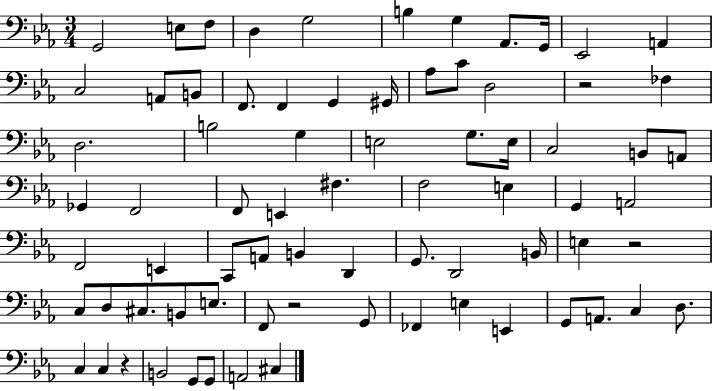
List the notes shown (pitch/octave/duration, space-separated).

G2/h E3/e F3/e D3/q G3/h B3/q G3/q Ab2/e. G2/s Eb2/h A2/q C3/h A2/e B2/e F2/e. F2/q G2/q G#2/s Ab3/e C4/e D3/h R/h Fb3/q D3/h. B3/h G3/q E3/h G3/e. E3/s C3/h B2/e A2/e Gb2/q F2/h F2/e E2/q F#3/q. F3/h E3/q G2/q A2/h F2/h E2/q C2/e A2/e B2/q D2/q G2/e. D2/h B2/s E3/q R/h C3/e D3/e C#3/e. B2/e E3/e. F2/e R/h G2/e Fb2/q E3/q E2/q G2/e A2/e. C3/q D3/e. C3/q C3/q R/q B2/h G2/e G2/e A2/h C#3/q